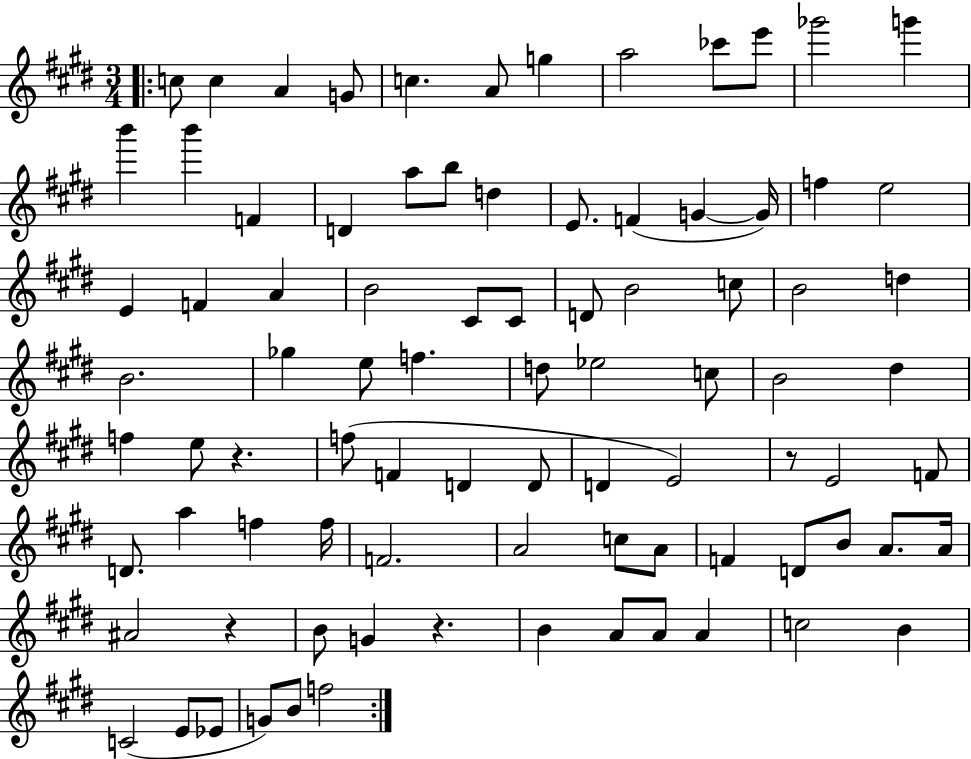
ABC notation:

X:1
T:
M:3/4
L:1/8
K:E
|: =c =c2 A2 =G | =c3 A =g2 | a4 _c' e' | _g'4 =g'2 |
b'2 b'2 =F2 | =D2 a b =d2 | E3/2 (=F2 =G2- =G/2) | =f2 e4 |
E2 =F2 A2 | B4 C C | =D B4 =c | B4 =d2 |
B6 | _g2 e =f3 | =d _e4 =c | B4 d2 |
=f2 e z3 | (=f =F2 =D2 =D | =D2 E4) | z E4 =F |
=D3/2 a2 =f2 =f/2 | =F6 | A4 =c A | =F2 =D B A3/2 A/2 |
^A4 z2 | B =G2 z3 | B2 A A A2 | =c4 B2 |
(=C4 E _E | =G) B =f4 :|